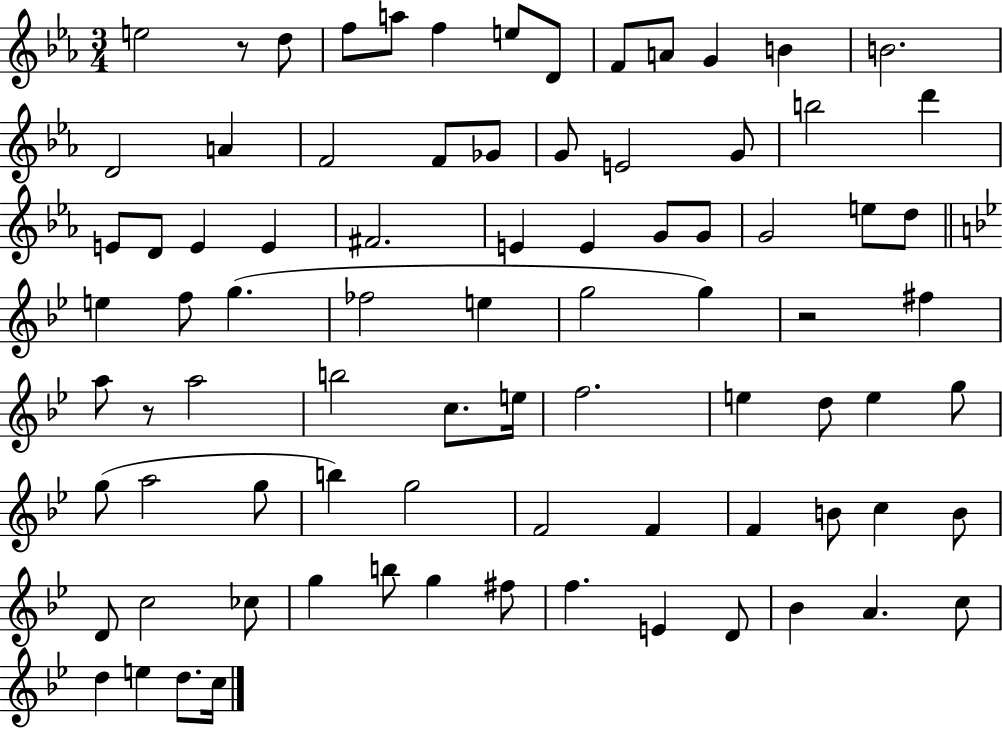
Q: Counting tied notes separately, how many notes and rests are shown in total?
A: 83